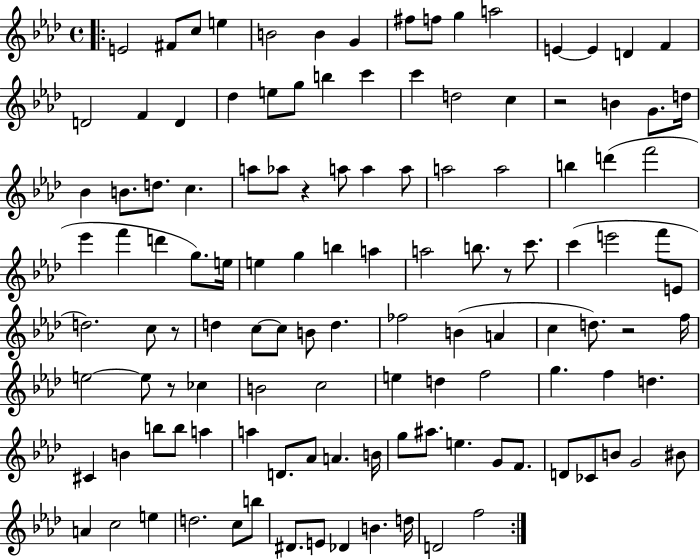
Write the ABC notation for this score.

X:1
T:
M:C
L:1/8
K:Ab
|: =E4 ^F c =e2 | =B4 =B2 G2 | ^f =f g2 =a4 | =E2- =E2 =D2 F2 |
=D4 F2 =D2 | d2 =e g =b2 c'2 | c'2 =d4 c2 | z4 =B2 G3/2 =d/2 |
B2 =B3/2 =d3/2 c3 | =a _a z2 =a =a2 =a | =a4 =a4 | =b2 (=d'2 f'4 |
e'2 f'2 =d'2 g3/2) =e/2 | =e2 g2 =b2 =a2 | =a4 =b3/2 z c'3/2 | (c'2 =e'4 f' =E |
=d6) c z | =d2 c- c =B =d3 | _f4 (=B2 =A2 | c2 =d3/2) z4 f/2 |
=e4- =e z _c2 | =B4 c4 | =e2 =d2 f4 | g3 f2 =d3 |
^C2 =B2 =b =b =a2 | =a2 =D3/2 _A =A3 =B/2 | g ^a3/2 =e3 G F3/2 | =D _C =B G4 ^B |
=A2 c4 =e2 | =d6 c =b | ^D3/2 =E _D2 =B3 =d/2 | =D4 f4 :|